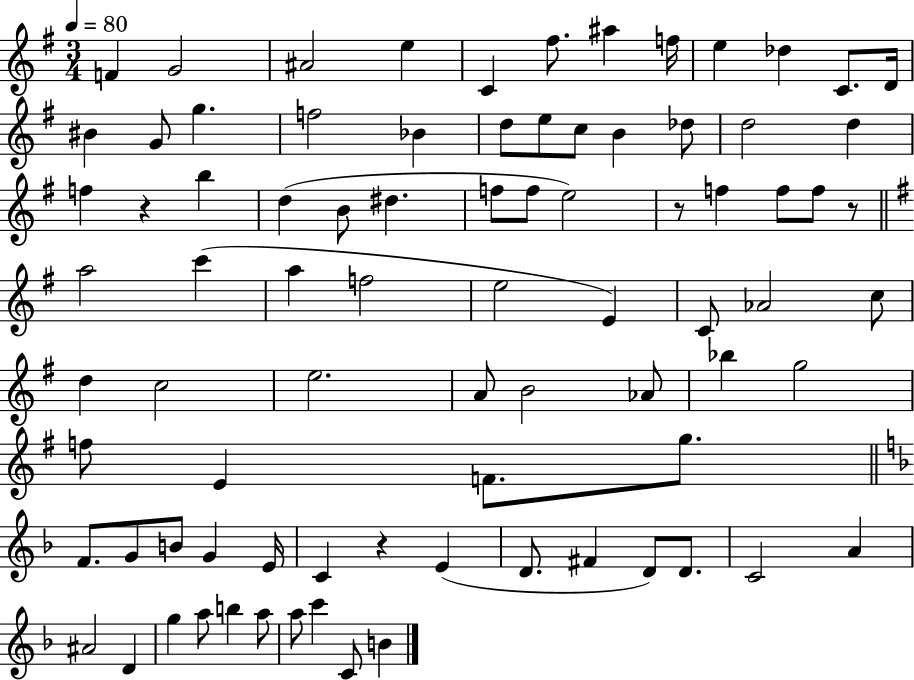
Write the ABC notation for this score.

X:1
T:
M:3/4
L:1/8
Q:1/4=80
K:G
=F2 G4 | ^A4 e2 | C2 f3/2 ^a2 =f/2 | e2 _d2 C3/2 =D/2 |
^B2 G g3 | =f4 _B2 | d e c B2 _d | d4 d2 |
=f2 z2 b2 | (d2 B ^d3 | =f =f e4) | z =f2 =f =f z ||
K:Em
a4 (c'2 | a2 =f4 | e4 E2) | C _A4 c |
d2 c4 | e6 | A B4 _A | _b2 g4 |
=f E2 =F3/2 g3/2 ||
K:Dm
F3/2 G =B G2 E/2 | C2 z2 (E2 | D3/2 ^F2 D) D3/2 | C4 A2 |
^A4 D2 | g2 a =b2 a | a c'2 C =B2 |]